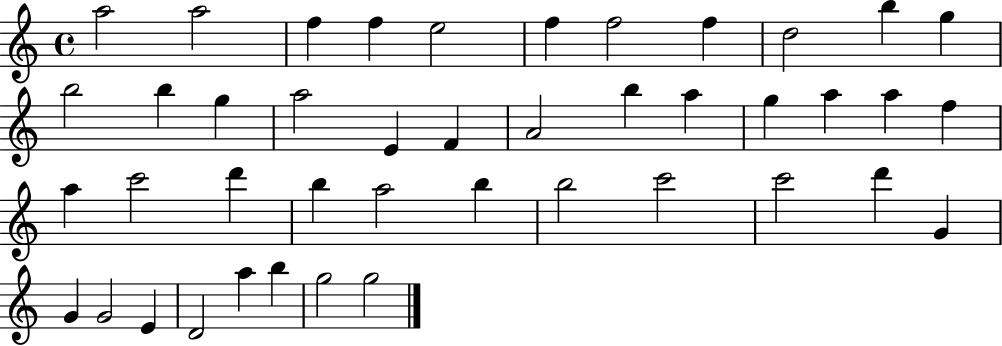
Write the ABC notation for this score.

X:1
T:
M:C
L:1/8
K:C
a4 a4 | f2 f2 e4 | f2 f4 f2 | d4 b2 g2 |
b4 b2 g2 | a4 E2 F2 | A4 b2 a2 | g2 a2 a2 f2 |
a2 c'4 d'2 | b2 a4 b2 | b4 c'4 | c'4 d'2 G2 |
G2 G4 E2 | D4 a2 b2 | g4 g4 |]